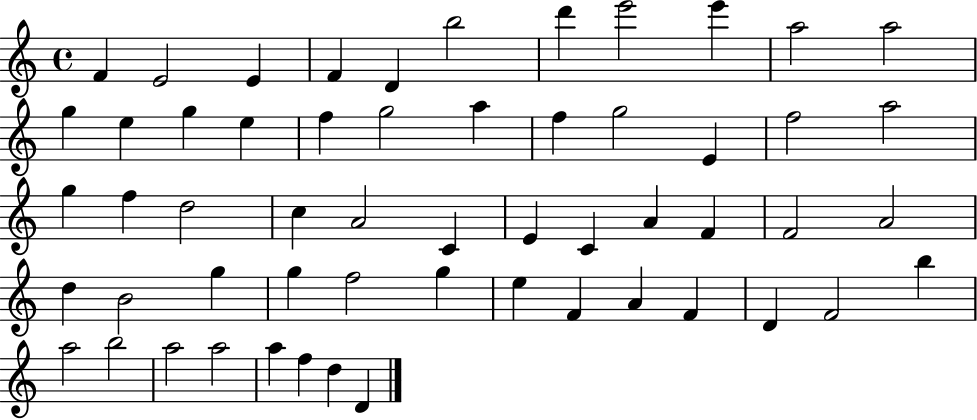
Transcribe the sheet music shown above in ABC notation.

X:1
T:
M:C
L:1/8
K:C
F2 E4 E2 | F2 D2 b4 | d'2 e'4 e'2 | a4 a4 |
g2 e2 g2 e2 | f2 g4 a2 | f2 g4 E2 | f4 a4 |
g2 f2 d4 | c2 A4 C2 | E2 C2 A2 F2 | F4 A4 |
d2 B4 g2 | g2 f4 g2 | e2 F2 A2 F2 | D2 F4 b2 |
a4 b4 | a4 a4 | a2 f2 d2 D2 |]